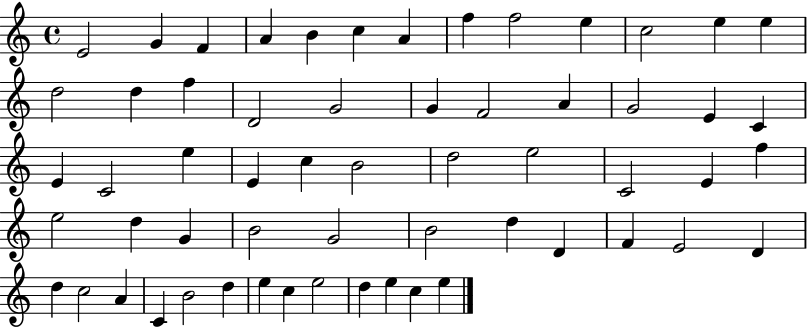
E4/h G4/q F4/q A4/q B4/q C5/q A4/q F5/q F5/h E5/q C5/h E5/q E5/q D5/h D5/q F5/q D4/h G4/h G4/q F4/h A4/q G4/h E4/q C4/q E4/q C4/h E5/q E4/q C5/q B4/h D5/h E5/h C4/h E4/q F5/q E5/h D5/q G4/q B4/h G4/h B4/h D5/q D4/q F4/q E4/h D4/q D5/q C5/h A4/q C4/q B4/h D5/q E5/q C5/q E5/h D5/q E5/q C5/q E5/q